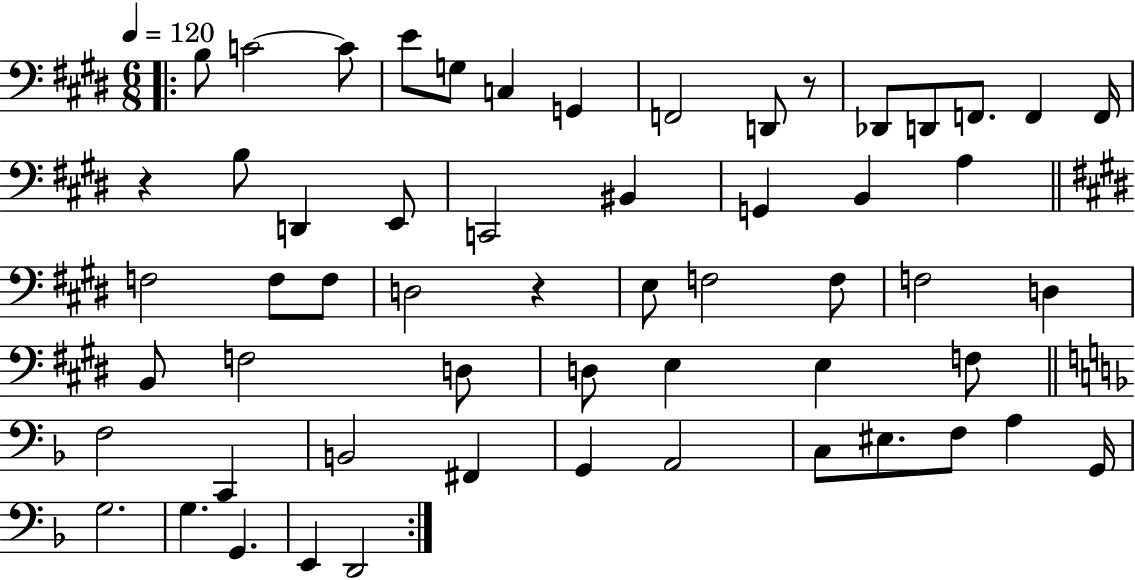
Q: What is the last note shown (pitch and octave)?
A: D2